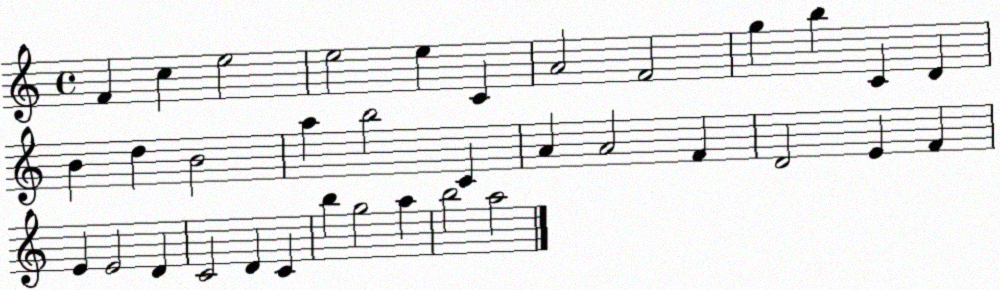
X:1
T:
M:C
L:1/8
K:C
F2 c2 e4 | e4 e2 C2 | A4 F4 | g2 b2 C2 D2 |
B2 d2 B4 | a2 b4 C2 | A2 A4 F2 | D4 E2 F2 |
E2 E4 D2 | C4 D2 C2 | b2 g4 a2 | b4 a4 |]